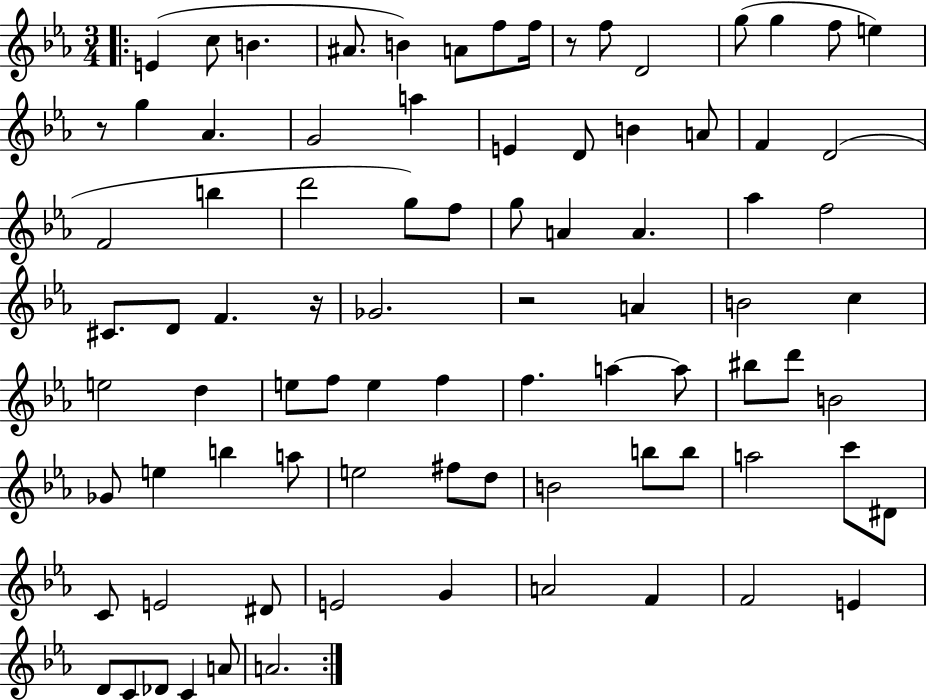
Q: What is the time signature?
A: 3/4